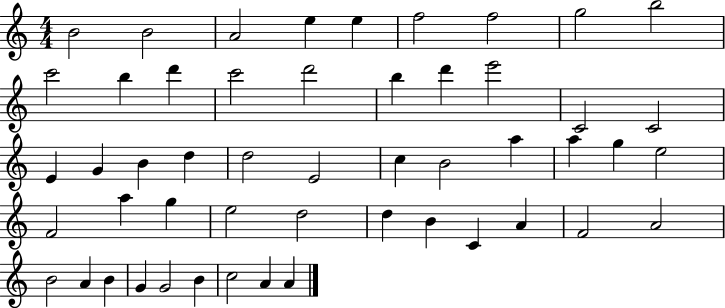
B4/h B4/h A4/h E5/q E5/q F5/h F5/h G5/h B5/h C6/h B5/q D6/q C6/h D6/h B5/q D6/q E6/h C4/h C4/h E4/q G4/q B4/q D5/q D5/h E4/h C5/q B4/h A5/q A5/q G5/q E5/h F4/h A5/q G5/q E5/h D5/h D5/q B4/q C4/q A4/q F4/h A4/h B4/h A4/q B4/q G4/q G4/h B4/q C5/h A4/q A4/q